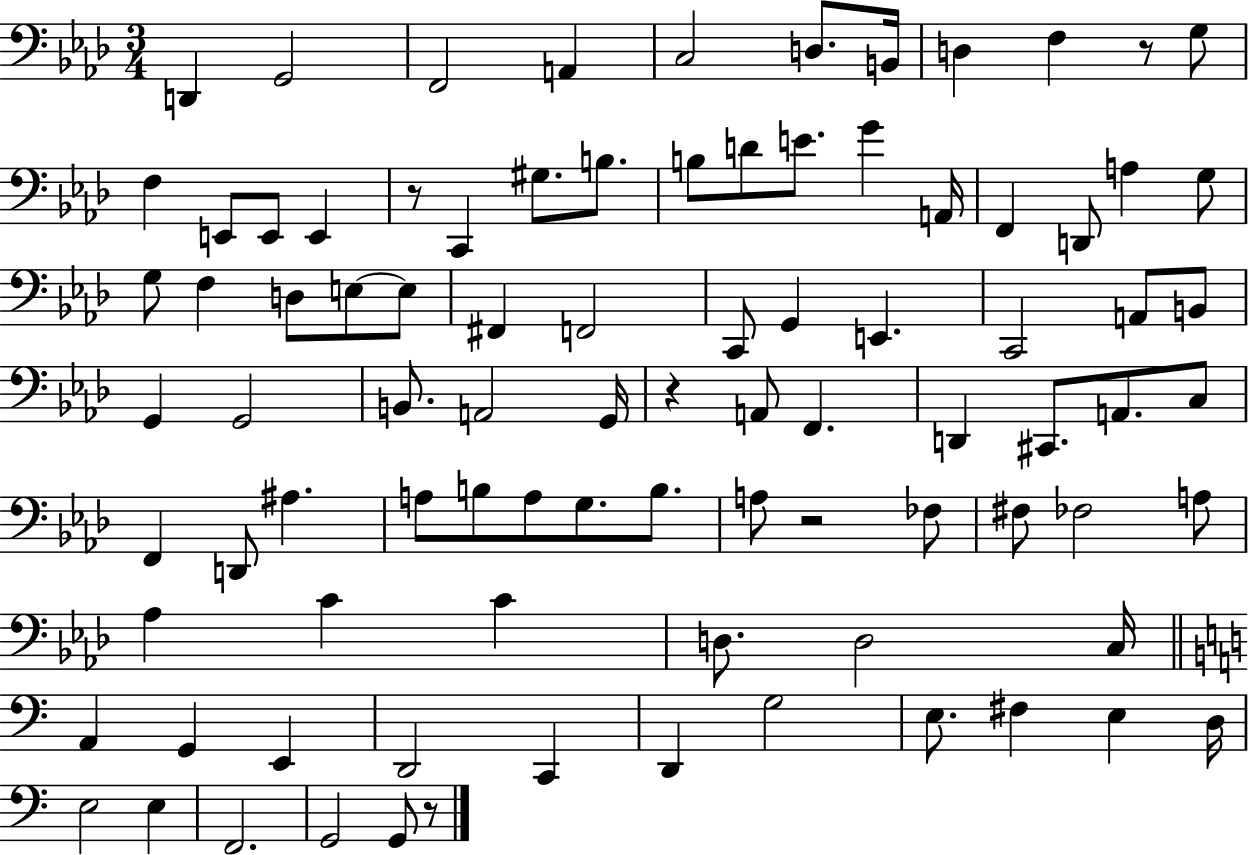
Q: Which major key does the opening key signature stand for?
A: Ab major